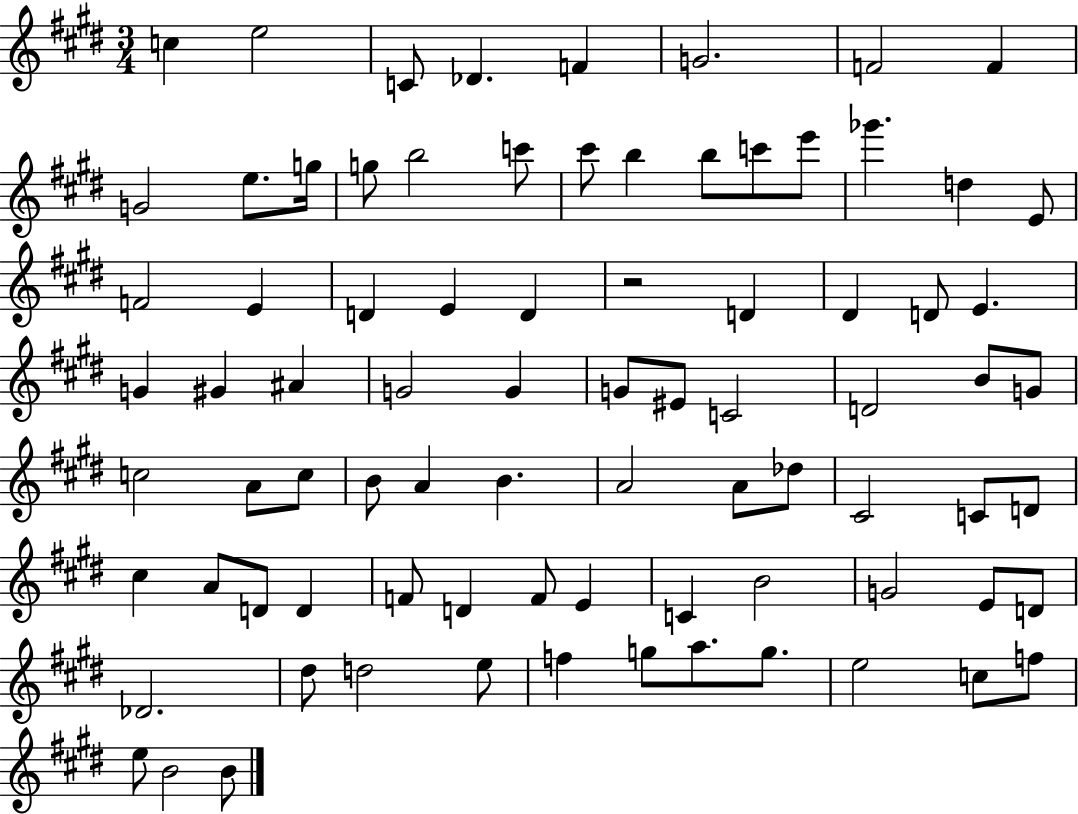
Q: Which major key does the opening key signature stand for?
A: E major